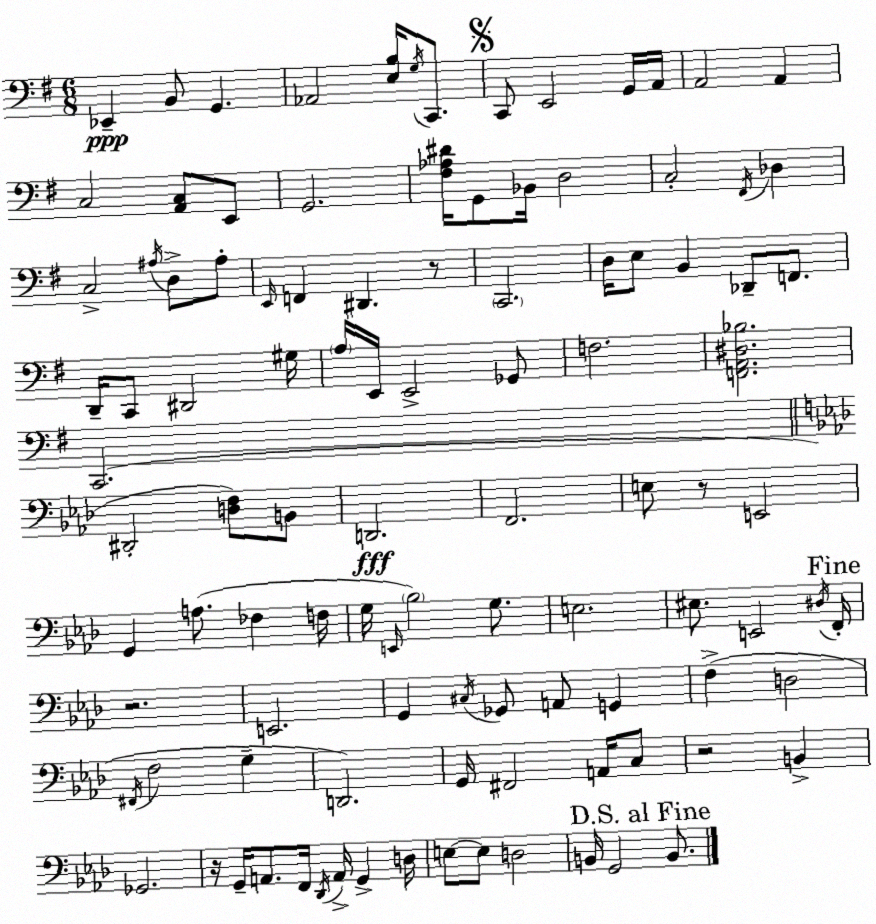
X:1
T:
M:6/8
L:1/8
K:G clef=bass
!ppp!!tenuto!_E,,2 B,, G,,3 | _A,,4 [E,B,]/2 {/G,/2} C,,3/2 !segno!| C,, E,,4 G,,/2 A,,/2 | A,,4 A,,2 |
C,4 [A,,C,] E,, | G,,6 | [F,_A,^D]/2 G,, _B,,/2 =D,4 | .C,4 {/F,,/2} _D,2 |
!accent!C,4 {/^A,/2} !accent!D, .^A, | {E,,/2} =F,,2 ^D,,3 z | C,,6 | D,/2 E, B,,2 !tenuto!_D,, =F,,3/2 |
!tenuto!D,,/2 C,, ^D,,4 ^G,/2 | A,/2 E,,/2 !accent!E,,4 _G,, | =F,6 | [=F,,A,,^D,_B,]6 |
(C,,6 ||
K:Ab clef=bass
.^D,,4 [=D,F,]) =B,, | !fff!=D,,6 | F,,6 | =E, z =E,,4 |
G,,2 (=A,3/2 _F,2 =F,/2 | G,/2 {=E,,/2} B,4) G,3/2 | =E,6 | ^E,3/2 =E,,4 {/^D,/2} .F,,/2 "^Fine"|
z6 | =E,,6 | G,,2 {/^C,/2} _G,, =A,, =G,,2 | (!accent!F,2 =D,4 |
{/^F,,/2} =F,4 !tenuto!G,2 | =D,,6) | G,,/2 ^F,,4 =A,,/2 C, | z4 !accent!=B,,2 |
_G,,6 | z/2 !tenuto!G,,/2 =A,,3/2 F,,/2 {/D,,/2} !accent!=A,,/2 !accent!G,,2 =D,/2 | =E,- =E, =D,4 | =B,,/2 G,,4 =B,,3/2 "^D.S. al Fine"|]